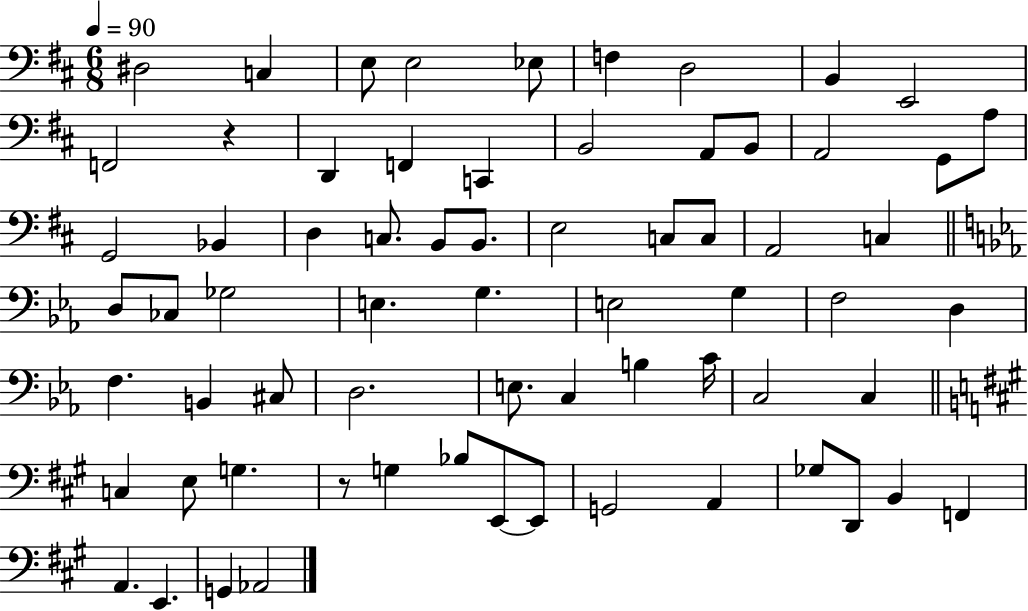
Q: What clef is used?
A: bass